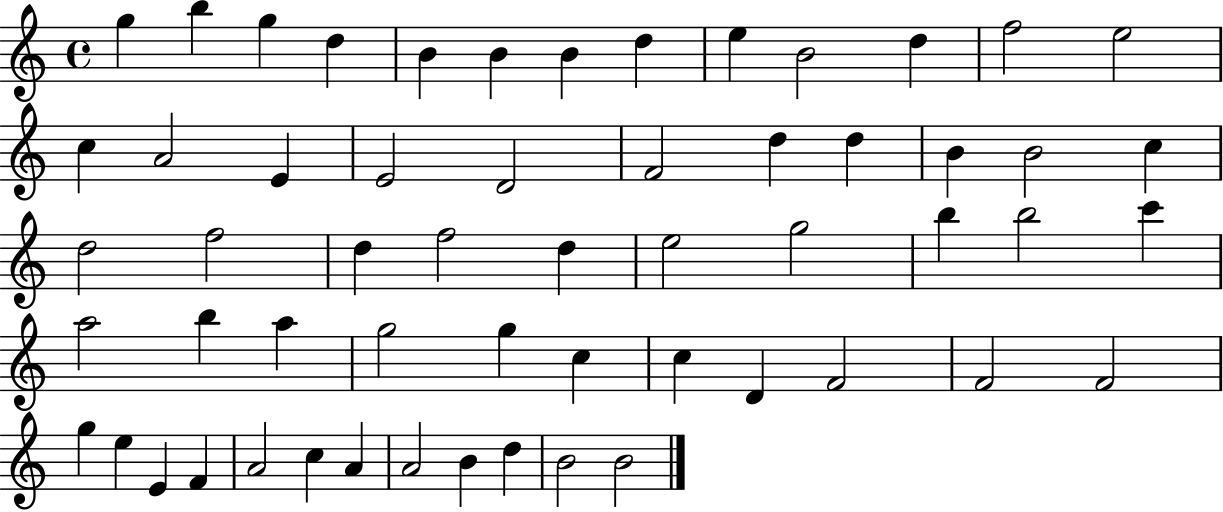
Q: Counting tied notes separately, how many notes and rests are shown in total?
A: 57